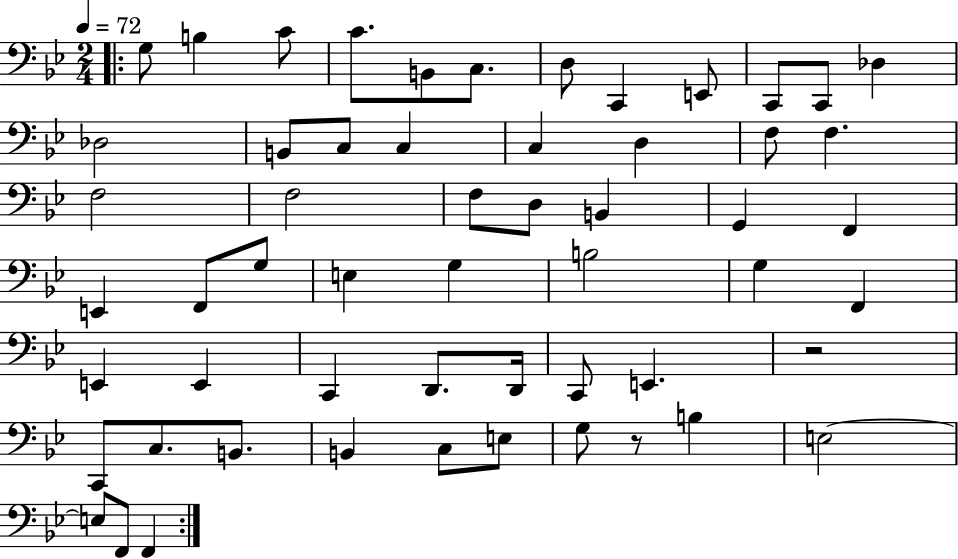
{
  \clef bass
  \numericTimeSignature
  \time 2/4
  \key bes \major
  \tempo 4 = 72
  \repeat volta 2 { \bar ".|:" g8 b4 c'8 | c'8. b,8 c8. | d8 c,4 e,8 | c,8 c,8 des4 | \break des2 | b,8 c8 c4 | c4 d4 | f8 f4. | \break f2 | f2 | f8 d8 b,4 | g,4 f,4 | \break e,4 f,8 g8 | e4 g4 | b2 | g4 f,4 | \break e,4 e,4 | c,4 d,8. d,16 | c,8 e,4. | r2 | \break c,8 c8. b,8. | b,4 c8 e8 | g8 r8 b4 | e2~ | \break e8 f,8 f,4 | }
}